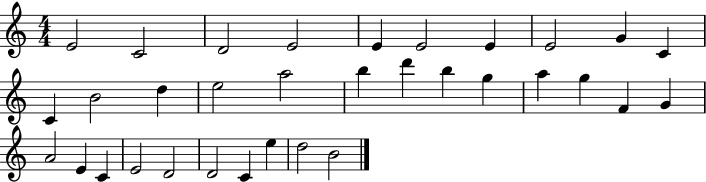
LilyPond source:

{
  \clef treble
  \numericTimeSignature
  \time 4/4
  \key c \major
  e'2 c'2 | d'2 e'2 | e'4 e'2 e'4 | e'2 g'4 c'4 | \break c'4 b'2 d''4 | e''2 a''2 | b''4 d'''4 b''4 g''4 | a''4 g''4 f'4 g'4 | \break a'2 e'4 c'4 | e'2 d'2 | d'2 c'4 e''4 | d''2 b'2 | \break \bar "|."
}